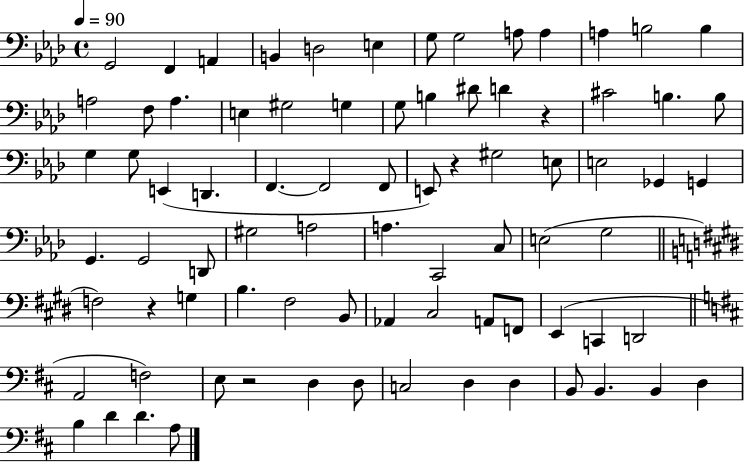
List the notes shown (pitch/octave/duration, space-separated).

G2/h F2/q A2/q B2/q D3/h E3/q G3/e G3/h A3/e A3/q A3/q B3/h B3/q A3/h F3/e A3/q. E3/q G#3/h G3/q G3/e B3/q D#4/e D4/q R/q C#4/h B3/q. B3/e G3/q G3/e E2/q D2/q. F2/q. F2/h F2/e E2/e R/q G#3/h E3/e E3/h Gb2/q G2/q G2/q. G2/h D2/e G#3/h A3/h A3/q. C2/h C3/e E3/h G3/h F3/h R/q G3/q B3/q. F#3/h B2/e Ab2/q C#3/h A2/e F2/e E2/q C2/q D2/h A2/h F3/h E3/e R/h D3/q D3/e C3/h D3/q D3/q B2/e B2/q. B2/q D3/q B3/q D4/q D4/q. A3/e